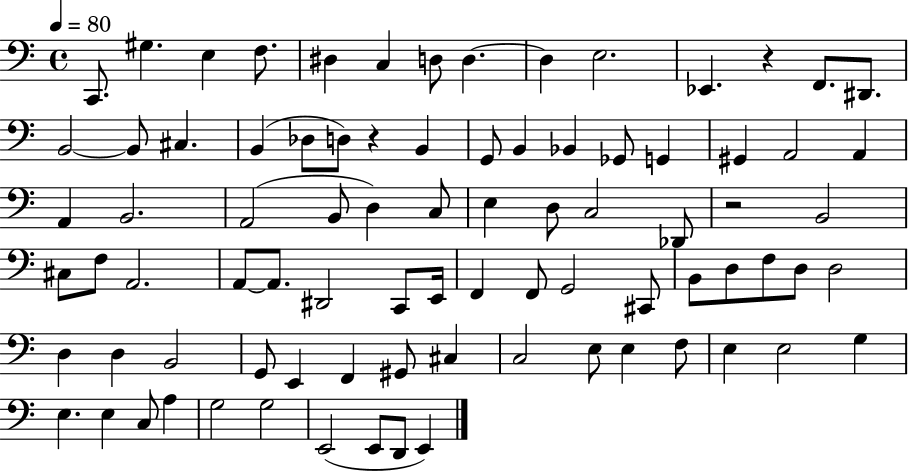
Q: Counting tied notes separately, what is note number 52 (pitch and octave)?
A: B2